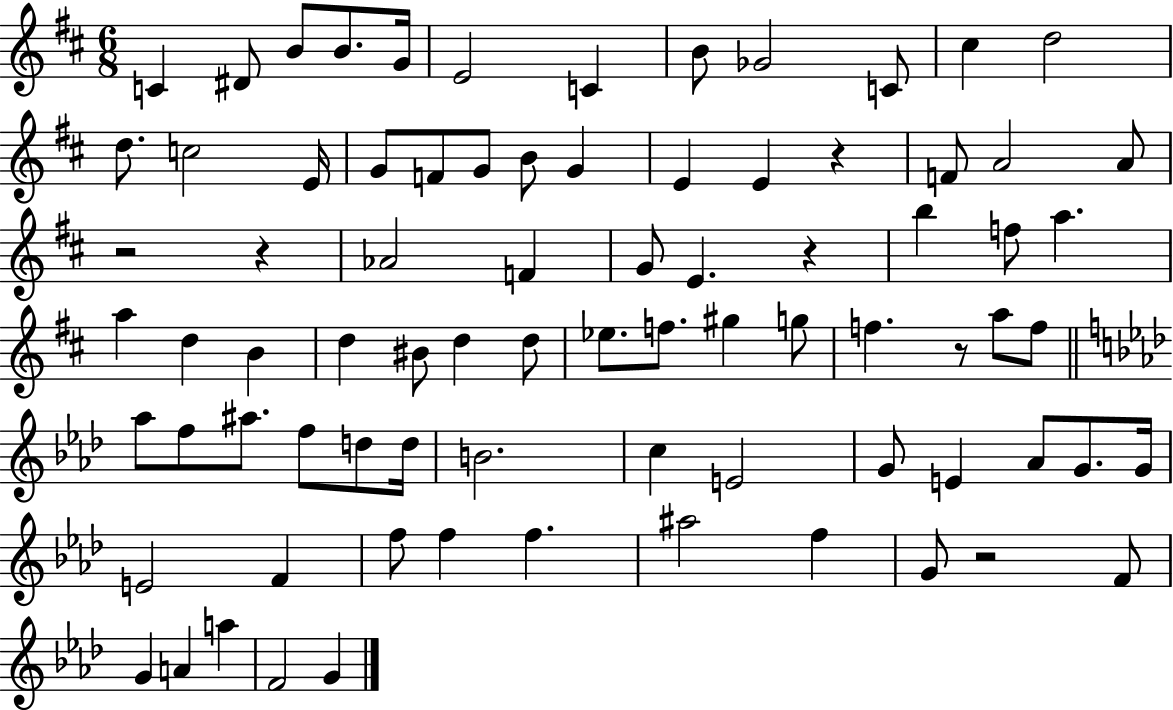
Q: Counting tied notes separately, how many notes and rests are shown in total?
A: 80